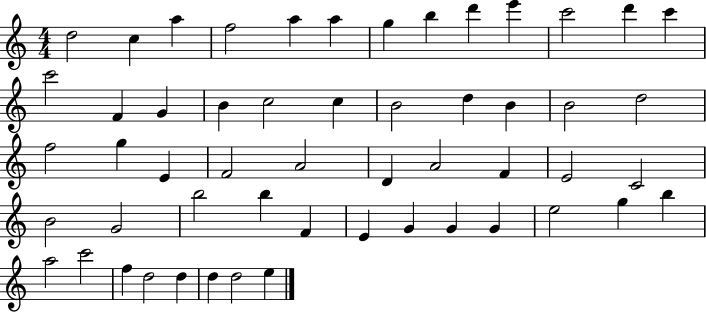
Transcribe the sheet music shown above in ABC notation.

X:1
T:
M:4/4
L:1/8
K:C
d4 c2 a2 | f4 a2 a2 | g2 b2 d'2 e'2 | c'4 d'2 c'2 |
c'4 F2 G2 | B2 c4 c2 | B4 d2 B2 | B4 d4 |
f4 g2 E2 | F4 A4 | D2 A4 F2 | E4 C4 |
B4 G4 | b4 b2 F2 | E2 G2 G2 G2 | e4 g2 b2 |
a4 c'4 | f2 d4 d2 | d2 d4 e2 |]